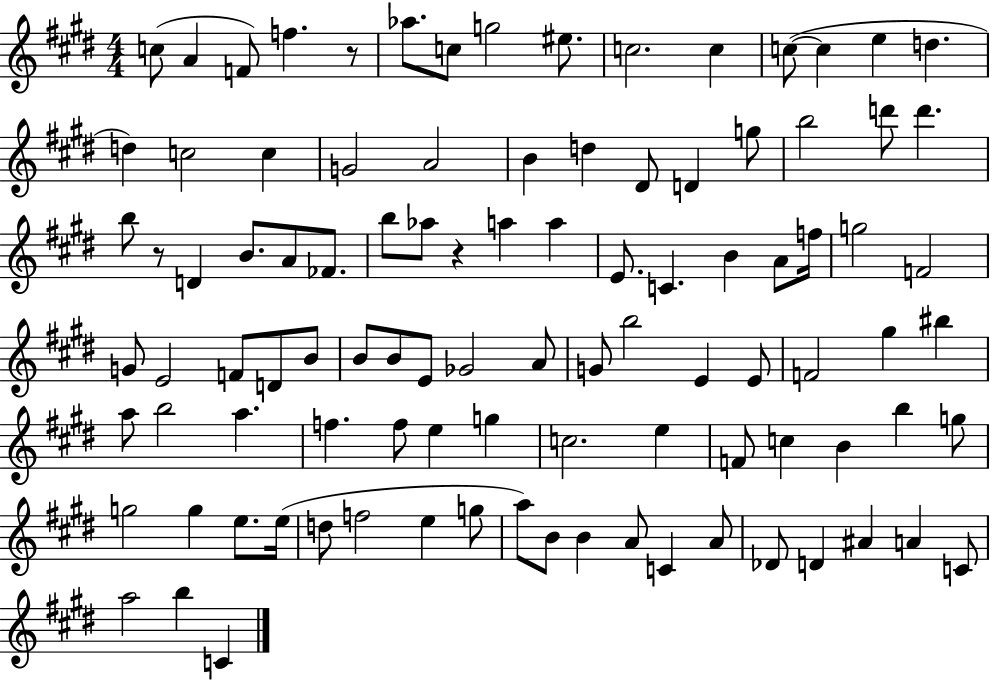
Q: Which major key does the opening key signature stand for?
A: E major